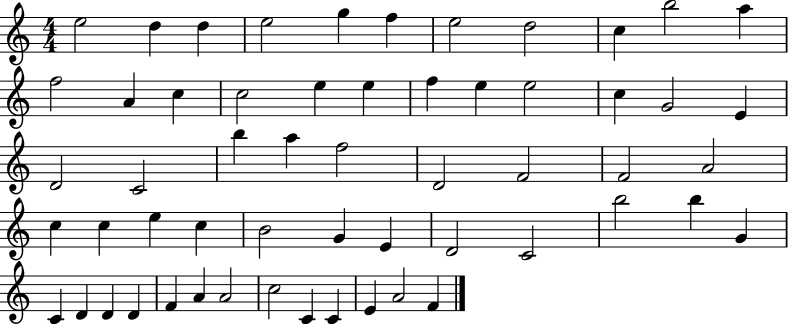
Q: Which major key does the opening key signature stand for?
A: C major